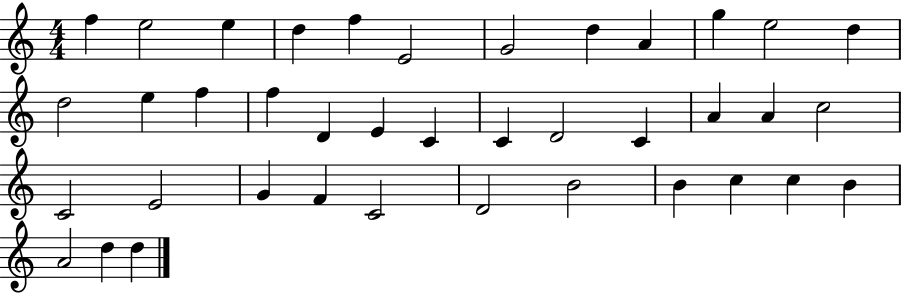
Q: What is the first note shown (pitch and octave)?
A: F5